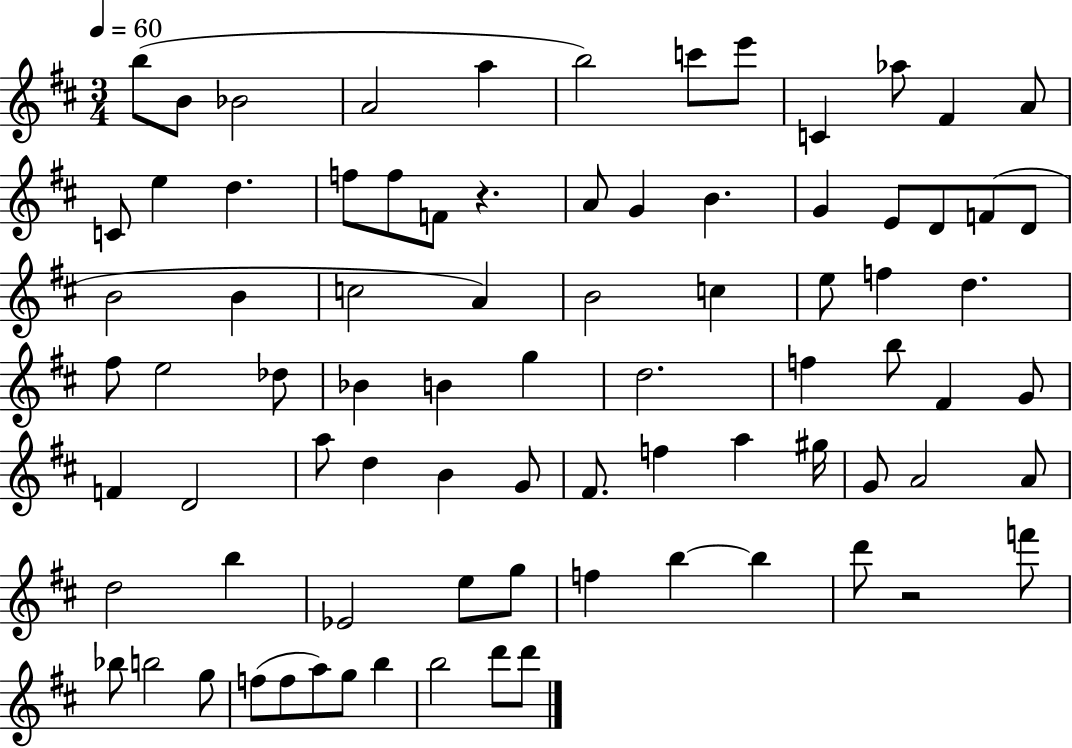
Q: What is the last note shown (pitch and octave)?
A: D6